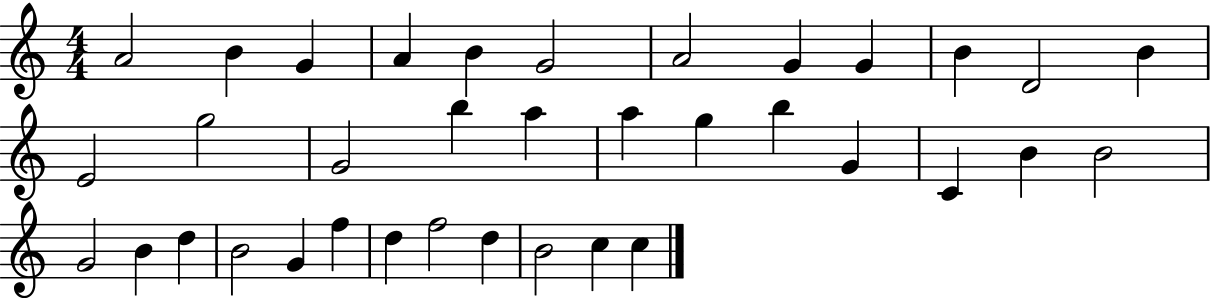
{
  \clef treble
  \numericTimeSignature
  \time 4/4
  \key c \major
  a'2 b'4 g'4 | a'4 b'4 g'2 | a'2 g'4 g'4 | b'4 d'2 b'4 | \break e'2 g''2 | g'2 b''4 a''4 | a''4 g''4 b''4 g'4 | c'4 b'4 b'2 | \break g'2 b'4 d''4 | b'2 g'4 f''4 | d''4 f''2 d''4 | b'2 c''4 c''4 | \break \bar "|."
}